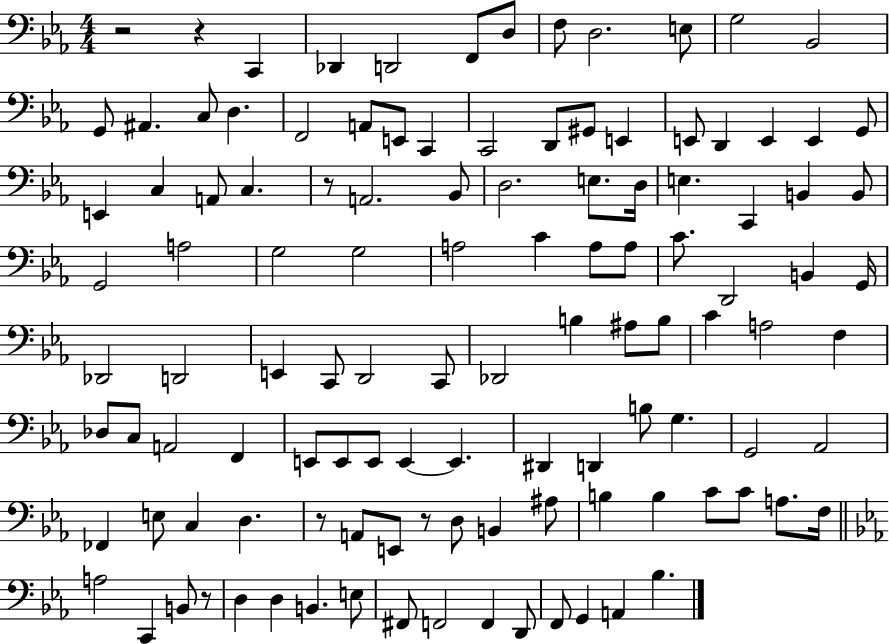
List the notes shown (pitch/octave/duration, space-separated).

R/h R/q C2/q Db2/q D2/h F2/e D3/e F3/e D3/h. E3/e G3/h Bb2/h G2/e A#2/q. C3/e D3/q. F2/h A2/e E2/e C2/q C2/h D2/e G#2/e E2/q E2/e D2/q E2/q E2/q G2/e E2/q C3/q A2/e C3/q. R/e A2/h. Bb2/e D3/h. E3/e. D3/s E3/q. C2/q B2/q B2/e G2/h A3/h G3/h G3/h A3/h C4/q A3/e A3/e C4/e. D2/h B2/q G2/s Db2/h D2/h E2/q C2/e D2/h C2/e Db2/h B3/q A#3/e B3/e C4/q A3/h F3/q Db3/e C3/e A2/h F2/q E2/e E2/e E2/e E2/q E2/q. D#2/q D2/q B3/e G3/q. G2/h Ab2/h Fb2/q E3/e C3/q D3/q. R/e A2/e E2/e R/e D3/e B2/q A#3/e B3/q B3/q C4/e C4/e A3/e. F3/s A3/h C2/q B2/e R/e D3/q D3/q B2/q. E3/e F#2/e F2/h F2/q D2/e F2/e G2/q A2/q Bb3/q.